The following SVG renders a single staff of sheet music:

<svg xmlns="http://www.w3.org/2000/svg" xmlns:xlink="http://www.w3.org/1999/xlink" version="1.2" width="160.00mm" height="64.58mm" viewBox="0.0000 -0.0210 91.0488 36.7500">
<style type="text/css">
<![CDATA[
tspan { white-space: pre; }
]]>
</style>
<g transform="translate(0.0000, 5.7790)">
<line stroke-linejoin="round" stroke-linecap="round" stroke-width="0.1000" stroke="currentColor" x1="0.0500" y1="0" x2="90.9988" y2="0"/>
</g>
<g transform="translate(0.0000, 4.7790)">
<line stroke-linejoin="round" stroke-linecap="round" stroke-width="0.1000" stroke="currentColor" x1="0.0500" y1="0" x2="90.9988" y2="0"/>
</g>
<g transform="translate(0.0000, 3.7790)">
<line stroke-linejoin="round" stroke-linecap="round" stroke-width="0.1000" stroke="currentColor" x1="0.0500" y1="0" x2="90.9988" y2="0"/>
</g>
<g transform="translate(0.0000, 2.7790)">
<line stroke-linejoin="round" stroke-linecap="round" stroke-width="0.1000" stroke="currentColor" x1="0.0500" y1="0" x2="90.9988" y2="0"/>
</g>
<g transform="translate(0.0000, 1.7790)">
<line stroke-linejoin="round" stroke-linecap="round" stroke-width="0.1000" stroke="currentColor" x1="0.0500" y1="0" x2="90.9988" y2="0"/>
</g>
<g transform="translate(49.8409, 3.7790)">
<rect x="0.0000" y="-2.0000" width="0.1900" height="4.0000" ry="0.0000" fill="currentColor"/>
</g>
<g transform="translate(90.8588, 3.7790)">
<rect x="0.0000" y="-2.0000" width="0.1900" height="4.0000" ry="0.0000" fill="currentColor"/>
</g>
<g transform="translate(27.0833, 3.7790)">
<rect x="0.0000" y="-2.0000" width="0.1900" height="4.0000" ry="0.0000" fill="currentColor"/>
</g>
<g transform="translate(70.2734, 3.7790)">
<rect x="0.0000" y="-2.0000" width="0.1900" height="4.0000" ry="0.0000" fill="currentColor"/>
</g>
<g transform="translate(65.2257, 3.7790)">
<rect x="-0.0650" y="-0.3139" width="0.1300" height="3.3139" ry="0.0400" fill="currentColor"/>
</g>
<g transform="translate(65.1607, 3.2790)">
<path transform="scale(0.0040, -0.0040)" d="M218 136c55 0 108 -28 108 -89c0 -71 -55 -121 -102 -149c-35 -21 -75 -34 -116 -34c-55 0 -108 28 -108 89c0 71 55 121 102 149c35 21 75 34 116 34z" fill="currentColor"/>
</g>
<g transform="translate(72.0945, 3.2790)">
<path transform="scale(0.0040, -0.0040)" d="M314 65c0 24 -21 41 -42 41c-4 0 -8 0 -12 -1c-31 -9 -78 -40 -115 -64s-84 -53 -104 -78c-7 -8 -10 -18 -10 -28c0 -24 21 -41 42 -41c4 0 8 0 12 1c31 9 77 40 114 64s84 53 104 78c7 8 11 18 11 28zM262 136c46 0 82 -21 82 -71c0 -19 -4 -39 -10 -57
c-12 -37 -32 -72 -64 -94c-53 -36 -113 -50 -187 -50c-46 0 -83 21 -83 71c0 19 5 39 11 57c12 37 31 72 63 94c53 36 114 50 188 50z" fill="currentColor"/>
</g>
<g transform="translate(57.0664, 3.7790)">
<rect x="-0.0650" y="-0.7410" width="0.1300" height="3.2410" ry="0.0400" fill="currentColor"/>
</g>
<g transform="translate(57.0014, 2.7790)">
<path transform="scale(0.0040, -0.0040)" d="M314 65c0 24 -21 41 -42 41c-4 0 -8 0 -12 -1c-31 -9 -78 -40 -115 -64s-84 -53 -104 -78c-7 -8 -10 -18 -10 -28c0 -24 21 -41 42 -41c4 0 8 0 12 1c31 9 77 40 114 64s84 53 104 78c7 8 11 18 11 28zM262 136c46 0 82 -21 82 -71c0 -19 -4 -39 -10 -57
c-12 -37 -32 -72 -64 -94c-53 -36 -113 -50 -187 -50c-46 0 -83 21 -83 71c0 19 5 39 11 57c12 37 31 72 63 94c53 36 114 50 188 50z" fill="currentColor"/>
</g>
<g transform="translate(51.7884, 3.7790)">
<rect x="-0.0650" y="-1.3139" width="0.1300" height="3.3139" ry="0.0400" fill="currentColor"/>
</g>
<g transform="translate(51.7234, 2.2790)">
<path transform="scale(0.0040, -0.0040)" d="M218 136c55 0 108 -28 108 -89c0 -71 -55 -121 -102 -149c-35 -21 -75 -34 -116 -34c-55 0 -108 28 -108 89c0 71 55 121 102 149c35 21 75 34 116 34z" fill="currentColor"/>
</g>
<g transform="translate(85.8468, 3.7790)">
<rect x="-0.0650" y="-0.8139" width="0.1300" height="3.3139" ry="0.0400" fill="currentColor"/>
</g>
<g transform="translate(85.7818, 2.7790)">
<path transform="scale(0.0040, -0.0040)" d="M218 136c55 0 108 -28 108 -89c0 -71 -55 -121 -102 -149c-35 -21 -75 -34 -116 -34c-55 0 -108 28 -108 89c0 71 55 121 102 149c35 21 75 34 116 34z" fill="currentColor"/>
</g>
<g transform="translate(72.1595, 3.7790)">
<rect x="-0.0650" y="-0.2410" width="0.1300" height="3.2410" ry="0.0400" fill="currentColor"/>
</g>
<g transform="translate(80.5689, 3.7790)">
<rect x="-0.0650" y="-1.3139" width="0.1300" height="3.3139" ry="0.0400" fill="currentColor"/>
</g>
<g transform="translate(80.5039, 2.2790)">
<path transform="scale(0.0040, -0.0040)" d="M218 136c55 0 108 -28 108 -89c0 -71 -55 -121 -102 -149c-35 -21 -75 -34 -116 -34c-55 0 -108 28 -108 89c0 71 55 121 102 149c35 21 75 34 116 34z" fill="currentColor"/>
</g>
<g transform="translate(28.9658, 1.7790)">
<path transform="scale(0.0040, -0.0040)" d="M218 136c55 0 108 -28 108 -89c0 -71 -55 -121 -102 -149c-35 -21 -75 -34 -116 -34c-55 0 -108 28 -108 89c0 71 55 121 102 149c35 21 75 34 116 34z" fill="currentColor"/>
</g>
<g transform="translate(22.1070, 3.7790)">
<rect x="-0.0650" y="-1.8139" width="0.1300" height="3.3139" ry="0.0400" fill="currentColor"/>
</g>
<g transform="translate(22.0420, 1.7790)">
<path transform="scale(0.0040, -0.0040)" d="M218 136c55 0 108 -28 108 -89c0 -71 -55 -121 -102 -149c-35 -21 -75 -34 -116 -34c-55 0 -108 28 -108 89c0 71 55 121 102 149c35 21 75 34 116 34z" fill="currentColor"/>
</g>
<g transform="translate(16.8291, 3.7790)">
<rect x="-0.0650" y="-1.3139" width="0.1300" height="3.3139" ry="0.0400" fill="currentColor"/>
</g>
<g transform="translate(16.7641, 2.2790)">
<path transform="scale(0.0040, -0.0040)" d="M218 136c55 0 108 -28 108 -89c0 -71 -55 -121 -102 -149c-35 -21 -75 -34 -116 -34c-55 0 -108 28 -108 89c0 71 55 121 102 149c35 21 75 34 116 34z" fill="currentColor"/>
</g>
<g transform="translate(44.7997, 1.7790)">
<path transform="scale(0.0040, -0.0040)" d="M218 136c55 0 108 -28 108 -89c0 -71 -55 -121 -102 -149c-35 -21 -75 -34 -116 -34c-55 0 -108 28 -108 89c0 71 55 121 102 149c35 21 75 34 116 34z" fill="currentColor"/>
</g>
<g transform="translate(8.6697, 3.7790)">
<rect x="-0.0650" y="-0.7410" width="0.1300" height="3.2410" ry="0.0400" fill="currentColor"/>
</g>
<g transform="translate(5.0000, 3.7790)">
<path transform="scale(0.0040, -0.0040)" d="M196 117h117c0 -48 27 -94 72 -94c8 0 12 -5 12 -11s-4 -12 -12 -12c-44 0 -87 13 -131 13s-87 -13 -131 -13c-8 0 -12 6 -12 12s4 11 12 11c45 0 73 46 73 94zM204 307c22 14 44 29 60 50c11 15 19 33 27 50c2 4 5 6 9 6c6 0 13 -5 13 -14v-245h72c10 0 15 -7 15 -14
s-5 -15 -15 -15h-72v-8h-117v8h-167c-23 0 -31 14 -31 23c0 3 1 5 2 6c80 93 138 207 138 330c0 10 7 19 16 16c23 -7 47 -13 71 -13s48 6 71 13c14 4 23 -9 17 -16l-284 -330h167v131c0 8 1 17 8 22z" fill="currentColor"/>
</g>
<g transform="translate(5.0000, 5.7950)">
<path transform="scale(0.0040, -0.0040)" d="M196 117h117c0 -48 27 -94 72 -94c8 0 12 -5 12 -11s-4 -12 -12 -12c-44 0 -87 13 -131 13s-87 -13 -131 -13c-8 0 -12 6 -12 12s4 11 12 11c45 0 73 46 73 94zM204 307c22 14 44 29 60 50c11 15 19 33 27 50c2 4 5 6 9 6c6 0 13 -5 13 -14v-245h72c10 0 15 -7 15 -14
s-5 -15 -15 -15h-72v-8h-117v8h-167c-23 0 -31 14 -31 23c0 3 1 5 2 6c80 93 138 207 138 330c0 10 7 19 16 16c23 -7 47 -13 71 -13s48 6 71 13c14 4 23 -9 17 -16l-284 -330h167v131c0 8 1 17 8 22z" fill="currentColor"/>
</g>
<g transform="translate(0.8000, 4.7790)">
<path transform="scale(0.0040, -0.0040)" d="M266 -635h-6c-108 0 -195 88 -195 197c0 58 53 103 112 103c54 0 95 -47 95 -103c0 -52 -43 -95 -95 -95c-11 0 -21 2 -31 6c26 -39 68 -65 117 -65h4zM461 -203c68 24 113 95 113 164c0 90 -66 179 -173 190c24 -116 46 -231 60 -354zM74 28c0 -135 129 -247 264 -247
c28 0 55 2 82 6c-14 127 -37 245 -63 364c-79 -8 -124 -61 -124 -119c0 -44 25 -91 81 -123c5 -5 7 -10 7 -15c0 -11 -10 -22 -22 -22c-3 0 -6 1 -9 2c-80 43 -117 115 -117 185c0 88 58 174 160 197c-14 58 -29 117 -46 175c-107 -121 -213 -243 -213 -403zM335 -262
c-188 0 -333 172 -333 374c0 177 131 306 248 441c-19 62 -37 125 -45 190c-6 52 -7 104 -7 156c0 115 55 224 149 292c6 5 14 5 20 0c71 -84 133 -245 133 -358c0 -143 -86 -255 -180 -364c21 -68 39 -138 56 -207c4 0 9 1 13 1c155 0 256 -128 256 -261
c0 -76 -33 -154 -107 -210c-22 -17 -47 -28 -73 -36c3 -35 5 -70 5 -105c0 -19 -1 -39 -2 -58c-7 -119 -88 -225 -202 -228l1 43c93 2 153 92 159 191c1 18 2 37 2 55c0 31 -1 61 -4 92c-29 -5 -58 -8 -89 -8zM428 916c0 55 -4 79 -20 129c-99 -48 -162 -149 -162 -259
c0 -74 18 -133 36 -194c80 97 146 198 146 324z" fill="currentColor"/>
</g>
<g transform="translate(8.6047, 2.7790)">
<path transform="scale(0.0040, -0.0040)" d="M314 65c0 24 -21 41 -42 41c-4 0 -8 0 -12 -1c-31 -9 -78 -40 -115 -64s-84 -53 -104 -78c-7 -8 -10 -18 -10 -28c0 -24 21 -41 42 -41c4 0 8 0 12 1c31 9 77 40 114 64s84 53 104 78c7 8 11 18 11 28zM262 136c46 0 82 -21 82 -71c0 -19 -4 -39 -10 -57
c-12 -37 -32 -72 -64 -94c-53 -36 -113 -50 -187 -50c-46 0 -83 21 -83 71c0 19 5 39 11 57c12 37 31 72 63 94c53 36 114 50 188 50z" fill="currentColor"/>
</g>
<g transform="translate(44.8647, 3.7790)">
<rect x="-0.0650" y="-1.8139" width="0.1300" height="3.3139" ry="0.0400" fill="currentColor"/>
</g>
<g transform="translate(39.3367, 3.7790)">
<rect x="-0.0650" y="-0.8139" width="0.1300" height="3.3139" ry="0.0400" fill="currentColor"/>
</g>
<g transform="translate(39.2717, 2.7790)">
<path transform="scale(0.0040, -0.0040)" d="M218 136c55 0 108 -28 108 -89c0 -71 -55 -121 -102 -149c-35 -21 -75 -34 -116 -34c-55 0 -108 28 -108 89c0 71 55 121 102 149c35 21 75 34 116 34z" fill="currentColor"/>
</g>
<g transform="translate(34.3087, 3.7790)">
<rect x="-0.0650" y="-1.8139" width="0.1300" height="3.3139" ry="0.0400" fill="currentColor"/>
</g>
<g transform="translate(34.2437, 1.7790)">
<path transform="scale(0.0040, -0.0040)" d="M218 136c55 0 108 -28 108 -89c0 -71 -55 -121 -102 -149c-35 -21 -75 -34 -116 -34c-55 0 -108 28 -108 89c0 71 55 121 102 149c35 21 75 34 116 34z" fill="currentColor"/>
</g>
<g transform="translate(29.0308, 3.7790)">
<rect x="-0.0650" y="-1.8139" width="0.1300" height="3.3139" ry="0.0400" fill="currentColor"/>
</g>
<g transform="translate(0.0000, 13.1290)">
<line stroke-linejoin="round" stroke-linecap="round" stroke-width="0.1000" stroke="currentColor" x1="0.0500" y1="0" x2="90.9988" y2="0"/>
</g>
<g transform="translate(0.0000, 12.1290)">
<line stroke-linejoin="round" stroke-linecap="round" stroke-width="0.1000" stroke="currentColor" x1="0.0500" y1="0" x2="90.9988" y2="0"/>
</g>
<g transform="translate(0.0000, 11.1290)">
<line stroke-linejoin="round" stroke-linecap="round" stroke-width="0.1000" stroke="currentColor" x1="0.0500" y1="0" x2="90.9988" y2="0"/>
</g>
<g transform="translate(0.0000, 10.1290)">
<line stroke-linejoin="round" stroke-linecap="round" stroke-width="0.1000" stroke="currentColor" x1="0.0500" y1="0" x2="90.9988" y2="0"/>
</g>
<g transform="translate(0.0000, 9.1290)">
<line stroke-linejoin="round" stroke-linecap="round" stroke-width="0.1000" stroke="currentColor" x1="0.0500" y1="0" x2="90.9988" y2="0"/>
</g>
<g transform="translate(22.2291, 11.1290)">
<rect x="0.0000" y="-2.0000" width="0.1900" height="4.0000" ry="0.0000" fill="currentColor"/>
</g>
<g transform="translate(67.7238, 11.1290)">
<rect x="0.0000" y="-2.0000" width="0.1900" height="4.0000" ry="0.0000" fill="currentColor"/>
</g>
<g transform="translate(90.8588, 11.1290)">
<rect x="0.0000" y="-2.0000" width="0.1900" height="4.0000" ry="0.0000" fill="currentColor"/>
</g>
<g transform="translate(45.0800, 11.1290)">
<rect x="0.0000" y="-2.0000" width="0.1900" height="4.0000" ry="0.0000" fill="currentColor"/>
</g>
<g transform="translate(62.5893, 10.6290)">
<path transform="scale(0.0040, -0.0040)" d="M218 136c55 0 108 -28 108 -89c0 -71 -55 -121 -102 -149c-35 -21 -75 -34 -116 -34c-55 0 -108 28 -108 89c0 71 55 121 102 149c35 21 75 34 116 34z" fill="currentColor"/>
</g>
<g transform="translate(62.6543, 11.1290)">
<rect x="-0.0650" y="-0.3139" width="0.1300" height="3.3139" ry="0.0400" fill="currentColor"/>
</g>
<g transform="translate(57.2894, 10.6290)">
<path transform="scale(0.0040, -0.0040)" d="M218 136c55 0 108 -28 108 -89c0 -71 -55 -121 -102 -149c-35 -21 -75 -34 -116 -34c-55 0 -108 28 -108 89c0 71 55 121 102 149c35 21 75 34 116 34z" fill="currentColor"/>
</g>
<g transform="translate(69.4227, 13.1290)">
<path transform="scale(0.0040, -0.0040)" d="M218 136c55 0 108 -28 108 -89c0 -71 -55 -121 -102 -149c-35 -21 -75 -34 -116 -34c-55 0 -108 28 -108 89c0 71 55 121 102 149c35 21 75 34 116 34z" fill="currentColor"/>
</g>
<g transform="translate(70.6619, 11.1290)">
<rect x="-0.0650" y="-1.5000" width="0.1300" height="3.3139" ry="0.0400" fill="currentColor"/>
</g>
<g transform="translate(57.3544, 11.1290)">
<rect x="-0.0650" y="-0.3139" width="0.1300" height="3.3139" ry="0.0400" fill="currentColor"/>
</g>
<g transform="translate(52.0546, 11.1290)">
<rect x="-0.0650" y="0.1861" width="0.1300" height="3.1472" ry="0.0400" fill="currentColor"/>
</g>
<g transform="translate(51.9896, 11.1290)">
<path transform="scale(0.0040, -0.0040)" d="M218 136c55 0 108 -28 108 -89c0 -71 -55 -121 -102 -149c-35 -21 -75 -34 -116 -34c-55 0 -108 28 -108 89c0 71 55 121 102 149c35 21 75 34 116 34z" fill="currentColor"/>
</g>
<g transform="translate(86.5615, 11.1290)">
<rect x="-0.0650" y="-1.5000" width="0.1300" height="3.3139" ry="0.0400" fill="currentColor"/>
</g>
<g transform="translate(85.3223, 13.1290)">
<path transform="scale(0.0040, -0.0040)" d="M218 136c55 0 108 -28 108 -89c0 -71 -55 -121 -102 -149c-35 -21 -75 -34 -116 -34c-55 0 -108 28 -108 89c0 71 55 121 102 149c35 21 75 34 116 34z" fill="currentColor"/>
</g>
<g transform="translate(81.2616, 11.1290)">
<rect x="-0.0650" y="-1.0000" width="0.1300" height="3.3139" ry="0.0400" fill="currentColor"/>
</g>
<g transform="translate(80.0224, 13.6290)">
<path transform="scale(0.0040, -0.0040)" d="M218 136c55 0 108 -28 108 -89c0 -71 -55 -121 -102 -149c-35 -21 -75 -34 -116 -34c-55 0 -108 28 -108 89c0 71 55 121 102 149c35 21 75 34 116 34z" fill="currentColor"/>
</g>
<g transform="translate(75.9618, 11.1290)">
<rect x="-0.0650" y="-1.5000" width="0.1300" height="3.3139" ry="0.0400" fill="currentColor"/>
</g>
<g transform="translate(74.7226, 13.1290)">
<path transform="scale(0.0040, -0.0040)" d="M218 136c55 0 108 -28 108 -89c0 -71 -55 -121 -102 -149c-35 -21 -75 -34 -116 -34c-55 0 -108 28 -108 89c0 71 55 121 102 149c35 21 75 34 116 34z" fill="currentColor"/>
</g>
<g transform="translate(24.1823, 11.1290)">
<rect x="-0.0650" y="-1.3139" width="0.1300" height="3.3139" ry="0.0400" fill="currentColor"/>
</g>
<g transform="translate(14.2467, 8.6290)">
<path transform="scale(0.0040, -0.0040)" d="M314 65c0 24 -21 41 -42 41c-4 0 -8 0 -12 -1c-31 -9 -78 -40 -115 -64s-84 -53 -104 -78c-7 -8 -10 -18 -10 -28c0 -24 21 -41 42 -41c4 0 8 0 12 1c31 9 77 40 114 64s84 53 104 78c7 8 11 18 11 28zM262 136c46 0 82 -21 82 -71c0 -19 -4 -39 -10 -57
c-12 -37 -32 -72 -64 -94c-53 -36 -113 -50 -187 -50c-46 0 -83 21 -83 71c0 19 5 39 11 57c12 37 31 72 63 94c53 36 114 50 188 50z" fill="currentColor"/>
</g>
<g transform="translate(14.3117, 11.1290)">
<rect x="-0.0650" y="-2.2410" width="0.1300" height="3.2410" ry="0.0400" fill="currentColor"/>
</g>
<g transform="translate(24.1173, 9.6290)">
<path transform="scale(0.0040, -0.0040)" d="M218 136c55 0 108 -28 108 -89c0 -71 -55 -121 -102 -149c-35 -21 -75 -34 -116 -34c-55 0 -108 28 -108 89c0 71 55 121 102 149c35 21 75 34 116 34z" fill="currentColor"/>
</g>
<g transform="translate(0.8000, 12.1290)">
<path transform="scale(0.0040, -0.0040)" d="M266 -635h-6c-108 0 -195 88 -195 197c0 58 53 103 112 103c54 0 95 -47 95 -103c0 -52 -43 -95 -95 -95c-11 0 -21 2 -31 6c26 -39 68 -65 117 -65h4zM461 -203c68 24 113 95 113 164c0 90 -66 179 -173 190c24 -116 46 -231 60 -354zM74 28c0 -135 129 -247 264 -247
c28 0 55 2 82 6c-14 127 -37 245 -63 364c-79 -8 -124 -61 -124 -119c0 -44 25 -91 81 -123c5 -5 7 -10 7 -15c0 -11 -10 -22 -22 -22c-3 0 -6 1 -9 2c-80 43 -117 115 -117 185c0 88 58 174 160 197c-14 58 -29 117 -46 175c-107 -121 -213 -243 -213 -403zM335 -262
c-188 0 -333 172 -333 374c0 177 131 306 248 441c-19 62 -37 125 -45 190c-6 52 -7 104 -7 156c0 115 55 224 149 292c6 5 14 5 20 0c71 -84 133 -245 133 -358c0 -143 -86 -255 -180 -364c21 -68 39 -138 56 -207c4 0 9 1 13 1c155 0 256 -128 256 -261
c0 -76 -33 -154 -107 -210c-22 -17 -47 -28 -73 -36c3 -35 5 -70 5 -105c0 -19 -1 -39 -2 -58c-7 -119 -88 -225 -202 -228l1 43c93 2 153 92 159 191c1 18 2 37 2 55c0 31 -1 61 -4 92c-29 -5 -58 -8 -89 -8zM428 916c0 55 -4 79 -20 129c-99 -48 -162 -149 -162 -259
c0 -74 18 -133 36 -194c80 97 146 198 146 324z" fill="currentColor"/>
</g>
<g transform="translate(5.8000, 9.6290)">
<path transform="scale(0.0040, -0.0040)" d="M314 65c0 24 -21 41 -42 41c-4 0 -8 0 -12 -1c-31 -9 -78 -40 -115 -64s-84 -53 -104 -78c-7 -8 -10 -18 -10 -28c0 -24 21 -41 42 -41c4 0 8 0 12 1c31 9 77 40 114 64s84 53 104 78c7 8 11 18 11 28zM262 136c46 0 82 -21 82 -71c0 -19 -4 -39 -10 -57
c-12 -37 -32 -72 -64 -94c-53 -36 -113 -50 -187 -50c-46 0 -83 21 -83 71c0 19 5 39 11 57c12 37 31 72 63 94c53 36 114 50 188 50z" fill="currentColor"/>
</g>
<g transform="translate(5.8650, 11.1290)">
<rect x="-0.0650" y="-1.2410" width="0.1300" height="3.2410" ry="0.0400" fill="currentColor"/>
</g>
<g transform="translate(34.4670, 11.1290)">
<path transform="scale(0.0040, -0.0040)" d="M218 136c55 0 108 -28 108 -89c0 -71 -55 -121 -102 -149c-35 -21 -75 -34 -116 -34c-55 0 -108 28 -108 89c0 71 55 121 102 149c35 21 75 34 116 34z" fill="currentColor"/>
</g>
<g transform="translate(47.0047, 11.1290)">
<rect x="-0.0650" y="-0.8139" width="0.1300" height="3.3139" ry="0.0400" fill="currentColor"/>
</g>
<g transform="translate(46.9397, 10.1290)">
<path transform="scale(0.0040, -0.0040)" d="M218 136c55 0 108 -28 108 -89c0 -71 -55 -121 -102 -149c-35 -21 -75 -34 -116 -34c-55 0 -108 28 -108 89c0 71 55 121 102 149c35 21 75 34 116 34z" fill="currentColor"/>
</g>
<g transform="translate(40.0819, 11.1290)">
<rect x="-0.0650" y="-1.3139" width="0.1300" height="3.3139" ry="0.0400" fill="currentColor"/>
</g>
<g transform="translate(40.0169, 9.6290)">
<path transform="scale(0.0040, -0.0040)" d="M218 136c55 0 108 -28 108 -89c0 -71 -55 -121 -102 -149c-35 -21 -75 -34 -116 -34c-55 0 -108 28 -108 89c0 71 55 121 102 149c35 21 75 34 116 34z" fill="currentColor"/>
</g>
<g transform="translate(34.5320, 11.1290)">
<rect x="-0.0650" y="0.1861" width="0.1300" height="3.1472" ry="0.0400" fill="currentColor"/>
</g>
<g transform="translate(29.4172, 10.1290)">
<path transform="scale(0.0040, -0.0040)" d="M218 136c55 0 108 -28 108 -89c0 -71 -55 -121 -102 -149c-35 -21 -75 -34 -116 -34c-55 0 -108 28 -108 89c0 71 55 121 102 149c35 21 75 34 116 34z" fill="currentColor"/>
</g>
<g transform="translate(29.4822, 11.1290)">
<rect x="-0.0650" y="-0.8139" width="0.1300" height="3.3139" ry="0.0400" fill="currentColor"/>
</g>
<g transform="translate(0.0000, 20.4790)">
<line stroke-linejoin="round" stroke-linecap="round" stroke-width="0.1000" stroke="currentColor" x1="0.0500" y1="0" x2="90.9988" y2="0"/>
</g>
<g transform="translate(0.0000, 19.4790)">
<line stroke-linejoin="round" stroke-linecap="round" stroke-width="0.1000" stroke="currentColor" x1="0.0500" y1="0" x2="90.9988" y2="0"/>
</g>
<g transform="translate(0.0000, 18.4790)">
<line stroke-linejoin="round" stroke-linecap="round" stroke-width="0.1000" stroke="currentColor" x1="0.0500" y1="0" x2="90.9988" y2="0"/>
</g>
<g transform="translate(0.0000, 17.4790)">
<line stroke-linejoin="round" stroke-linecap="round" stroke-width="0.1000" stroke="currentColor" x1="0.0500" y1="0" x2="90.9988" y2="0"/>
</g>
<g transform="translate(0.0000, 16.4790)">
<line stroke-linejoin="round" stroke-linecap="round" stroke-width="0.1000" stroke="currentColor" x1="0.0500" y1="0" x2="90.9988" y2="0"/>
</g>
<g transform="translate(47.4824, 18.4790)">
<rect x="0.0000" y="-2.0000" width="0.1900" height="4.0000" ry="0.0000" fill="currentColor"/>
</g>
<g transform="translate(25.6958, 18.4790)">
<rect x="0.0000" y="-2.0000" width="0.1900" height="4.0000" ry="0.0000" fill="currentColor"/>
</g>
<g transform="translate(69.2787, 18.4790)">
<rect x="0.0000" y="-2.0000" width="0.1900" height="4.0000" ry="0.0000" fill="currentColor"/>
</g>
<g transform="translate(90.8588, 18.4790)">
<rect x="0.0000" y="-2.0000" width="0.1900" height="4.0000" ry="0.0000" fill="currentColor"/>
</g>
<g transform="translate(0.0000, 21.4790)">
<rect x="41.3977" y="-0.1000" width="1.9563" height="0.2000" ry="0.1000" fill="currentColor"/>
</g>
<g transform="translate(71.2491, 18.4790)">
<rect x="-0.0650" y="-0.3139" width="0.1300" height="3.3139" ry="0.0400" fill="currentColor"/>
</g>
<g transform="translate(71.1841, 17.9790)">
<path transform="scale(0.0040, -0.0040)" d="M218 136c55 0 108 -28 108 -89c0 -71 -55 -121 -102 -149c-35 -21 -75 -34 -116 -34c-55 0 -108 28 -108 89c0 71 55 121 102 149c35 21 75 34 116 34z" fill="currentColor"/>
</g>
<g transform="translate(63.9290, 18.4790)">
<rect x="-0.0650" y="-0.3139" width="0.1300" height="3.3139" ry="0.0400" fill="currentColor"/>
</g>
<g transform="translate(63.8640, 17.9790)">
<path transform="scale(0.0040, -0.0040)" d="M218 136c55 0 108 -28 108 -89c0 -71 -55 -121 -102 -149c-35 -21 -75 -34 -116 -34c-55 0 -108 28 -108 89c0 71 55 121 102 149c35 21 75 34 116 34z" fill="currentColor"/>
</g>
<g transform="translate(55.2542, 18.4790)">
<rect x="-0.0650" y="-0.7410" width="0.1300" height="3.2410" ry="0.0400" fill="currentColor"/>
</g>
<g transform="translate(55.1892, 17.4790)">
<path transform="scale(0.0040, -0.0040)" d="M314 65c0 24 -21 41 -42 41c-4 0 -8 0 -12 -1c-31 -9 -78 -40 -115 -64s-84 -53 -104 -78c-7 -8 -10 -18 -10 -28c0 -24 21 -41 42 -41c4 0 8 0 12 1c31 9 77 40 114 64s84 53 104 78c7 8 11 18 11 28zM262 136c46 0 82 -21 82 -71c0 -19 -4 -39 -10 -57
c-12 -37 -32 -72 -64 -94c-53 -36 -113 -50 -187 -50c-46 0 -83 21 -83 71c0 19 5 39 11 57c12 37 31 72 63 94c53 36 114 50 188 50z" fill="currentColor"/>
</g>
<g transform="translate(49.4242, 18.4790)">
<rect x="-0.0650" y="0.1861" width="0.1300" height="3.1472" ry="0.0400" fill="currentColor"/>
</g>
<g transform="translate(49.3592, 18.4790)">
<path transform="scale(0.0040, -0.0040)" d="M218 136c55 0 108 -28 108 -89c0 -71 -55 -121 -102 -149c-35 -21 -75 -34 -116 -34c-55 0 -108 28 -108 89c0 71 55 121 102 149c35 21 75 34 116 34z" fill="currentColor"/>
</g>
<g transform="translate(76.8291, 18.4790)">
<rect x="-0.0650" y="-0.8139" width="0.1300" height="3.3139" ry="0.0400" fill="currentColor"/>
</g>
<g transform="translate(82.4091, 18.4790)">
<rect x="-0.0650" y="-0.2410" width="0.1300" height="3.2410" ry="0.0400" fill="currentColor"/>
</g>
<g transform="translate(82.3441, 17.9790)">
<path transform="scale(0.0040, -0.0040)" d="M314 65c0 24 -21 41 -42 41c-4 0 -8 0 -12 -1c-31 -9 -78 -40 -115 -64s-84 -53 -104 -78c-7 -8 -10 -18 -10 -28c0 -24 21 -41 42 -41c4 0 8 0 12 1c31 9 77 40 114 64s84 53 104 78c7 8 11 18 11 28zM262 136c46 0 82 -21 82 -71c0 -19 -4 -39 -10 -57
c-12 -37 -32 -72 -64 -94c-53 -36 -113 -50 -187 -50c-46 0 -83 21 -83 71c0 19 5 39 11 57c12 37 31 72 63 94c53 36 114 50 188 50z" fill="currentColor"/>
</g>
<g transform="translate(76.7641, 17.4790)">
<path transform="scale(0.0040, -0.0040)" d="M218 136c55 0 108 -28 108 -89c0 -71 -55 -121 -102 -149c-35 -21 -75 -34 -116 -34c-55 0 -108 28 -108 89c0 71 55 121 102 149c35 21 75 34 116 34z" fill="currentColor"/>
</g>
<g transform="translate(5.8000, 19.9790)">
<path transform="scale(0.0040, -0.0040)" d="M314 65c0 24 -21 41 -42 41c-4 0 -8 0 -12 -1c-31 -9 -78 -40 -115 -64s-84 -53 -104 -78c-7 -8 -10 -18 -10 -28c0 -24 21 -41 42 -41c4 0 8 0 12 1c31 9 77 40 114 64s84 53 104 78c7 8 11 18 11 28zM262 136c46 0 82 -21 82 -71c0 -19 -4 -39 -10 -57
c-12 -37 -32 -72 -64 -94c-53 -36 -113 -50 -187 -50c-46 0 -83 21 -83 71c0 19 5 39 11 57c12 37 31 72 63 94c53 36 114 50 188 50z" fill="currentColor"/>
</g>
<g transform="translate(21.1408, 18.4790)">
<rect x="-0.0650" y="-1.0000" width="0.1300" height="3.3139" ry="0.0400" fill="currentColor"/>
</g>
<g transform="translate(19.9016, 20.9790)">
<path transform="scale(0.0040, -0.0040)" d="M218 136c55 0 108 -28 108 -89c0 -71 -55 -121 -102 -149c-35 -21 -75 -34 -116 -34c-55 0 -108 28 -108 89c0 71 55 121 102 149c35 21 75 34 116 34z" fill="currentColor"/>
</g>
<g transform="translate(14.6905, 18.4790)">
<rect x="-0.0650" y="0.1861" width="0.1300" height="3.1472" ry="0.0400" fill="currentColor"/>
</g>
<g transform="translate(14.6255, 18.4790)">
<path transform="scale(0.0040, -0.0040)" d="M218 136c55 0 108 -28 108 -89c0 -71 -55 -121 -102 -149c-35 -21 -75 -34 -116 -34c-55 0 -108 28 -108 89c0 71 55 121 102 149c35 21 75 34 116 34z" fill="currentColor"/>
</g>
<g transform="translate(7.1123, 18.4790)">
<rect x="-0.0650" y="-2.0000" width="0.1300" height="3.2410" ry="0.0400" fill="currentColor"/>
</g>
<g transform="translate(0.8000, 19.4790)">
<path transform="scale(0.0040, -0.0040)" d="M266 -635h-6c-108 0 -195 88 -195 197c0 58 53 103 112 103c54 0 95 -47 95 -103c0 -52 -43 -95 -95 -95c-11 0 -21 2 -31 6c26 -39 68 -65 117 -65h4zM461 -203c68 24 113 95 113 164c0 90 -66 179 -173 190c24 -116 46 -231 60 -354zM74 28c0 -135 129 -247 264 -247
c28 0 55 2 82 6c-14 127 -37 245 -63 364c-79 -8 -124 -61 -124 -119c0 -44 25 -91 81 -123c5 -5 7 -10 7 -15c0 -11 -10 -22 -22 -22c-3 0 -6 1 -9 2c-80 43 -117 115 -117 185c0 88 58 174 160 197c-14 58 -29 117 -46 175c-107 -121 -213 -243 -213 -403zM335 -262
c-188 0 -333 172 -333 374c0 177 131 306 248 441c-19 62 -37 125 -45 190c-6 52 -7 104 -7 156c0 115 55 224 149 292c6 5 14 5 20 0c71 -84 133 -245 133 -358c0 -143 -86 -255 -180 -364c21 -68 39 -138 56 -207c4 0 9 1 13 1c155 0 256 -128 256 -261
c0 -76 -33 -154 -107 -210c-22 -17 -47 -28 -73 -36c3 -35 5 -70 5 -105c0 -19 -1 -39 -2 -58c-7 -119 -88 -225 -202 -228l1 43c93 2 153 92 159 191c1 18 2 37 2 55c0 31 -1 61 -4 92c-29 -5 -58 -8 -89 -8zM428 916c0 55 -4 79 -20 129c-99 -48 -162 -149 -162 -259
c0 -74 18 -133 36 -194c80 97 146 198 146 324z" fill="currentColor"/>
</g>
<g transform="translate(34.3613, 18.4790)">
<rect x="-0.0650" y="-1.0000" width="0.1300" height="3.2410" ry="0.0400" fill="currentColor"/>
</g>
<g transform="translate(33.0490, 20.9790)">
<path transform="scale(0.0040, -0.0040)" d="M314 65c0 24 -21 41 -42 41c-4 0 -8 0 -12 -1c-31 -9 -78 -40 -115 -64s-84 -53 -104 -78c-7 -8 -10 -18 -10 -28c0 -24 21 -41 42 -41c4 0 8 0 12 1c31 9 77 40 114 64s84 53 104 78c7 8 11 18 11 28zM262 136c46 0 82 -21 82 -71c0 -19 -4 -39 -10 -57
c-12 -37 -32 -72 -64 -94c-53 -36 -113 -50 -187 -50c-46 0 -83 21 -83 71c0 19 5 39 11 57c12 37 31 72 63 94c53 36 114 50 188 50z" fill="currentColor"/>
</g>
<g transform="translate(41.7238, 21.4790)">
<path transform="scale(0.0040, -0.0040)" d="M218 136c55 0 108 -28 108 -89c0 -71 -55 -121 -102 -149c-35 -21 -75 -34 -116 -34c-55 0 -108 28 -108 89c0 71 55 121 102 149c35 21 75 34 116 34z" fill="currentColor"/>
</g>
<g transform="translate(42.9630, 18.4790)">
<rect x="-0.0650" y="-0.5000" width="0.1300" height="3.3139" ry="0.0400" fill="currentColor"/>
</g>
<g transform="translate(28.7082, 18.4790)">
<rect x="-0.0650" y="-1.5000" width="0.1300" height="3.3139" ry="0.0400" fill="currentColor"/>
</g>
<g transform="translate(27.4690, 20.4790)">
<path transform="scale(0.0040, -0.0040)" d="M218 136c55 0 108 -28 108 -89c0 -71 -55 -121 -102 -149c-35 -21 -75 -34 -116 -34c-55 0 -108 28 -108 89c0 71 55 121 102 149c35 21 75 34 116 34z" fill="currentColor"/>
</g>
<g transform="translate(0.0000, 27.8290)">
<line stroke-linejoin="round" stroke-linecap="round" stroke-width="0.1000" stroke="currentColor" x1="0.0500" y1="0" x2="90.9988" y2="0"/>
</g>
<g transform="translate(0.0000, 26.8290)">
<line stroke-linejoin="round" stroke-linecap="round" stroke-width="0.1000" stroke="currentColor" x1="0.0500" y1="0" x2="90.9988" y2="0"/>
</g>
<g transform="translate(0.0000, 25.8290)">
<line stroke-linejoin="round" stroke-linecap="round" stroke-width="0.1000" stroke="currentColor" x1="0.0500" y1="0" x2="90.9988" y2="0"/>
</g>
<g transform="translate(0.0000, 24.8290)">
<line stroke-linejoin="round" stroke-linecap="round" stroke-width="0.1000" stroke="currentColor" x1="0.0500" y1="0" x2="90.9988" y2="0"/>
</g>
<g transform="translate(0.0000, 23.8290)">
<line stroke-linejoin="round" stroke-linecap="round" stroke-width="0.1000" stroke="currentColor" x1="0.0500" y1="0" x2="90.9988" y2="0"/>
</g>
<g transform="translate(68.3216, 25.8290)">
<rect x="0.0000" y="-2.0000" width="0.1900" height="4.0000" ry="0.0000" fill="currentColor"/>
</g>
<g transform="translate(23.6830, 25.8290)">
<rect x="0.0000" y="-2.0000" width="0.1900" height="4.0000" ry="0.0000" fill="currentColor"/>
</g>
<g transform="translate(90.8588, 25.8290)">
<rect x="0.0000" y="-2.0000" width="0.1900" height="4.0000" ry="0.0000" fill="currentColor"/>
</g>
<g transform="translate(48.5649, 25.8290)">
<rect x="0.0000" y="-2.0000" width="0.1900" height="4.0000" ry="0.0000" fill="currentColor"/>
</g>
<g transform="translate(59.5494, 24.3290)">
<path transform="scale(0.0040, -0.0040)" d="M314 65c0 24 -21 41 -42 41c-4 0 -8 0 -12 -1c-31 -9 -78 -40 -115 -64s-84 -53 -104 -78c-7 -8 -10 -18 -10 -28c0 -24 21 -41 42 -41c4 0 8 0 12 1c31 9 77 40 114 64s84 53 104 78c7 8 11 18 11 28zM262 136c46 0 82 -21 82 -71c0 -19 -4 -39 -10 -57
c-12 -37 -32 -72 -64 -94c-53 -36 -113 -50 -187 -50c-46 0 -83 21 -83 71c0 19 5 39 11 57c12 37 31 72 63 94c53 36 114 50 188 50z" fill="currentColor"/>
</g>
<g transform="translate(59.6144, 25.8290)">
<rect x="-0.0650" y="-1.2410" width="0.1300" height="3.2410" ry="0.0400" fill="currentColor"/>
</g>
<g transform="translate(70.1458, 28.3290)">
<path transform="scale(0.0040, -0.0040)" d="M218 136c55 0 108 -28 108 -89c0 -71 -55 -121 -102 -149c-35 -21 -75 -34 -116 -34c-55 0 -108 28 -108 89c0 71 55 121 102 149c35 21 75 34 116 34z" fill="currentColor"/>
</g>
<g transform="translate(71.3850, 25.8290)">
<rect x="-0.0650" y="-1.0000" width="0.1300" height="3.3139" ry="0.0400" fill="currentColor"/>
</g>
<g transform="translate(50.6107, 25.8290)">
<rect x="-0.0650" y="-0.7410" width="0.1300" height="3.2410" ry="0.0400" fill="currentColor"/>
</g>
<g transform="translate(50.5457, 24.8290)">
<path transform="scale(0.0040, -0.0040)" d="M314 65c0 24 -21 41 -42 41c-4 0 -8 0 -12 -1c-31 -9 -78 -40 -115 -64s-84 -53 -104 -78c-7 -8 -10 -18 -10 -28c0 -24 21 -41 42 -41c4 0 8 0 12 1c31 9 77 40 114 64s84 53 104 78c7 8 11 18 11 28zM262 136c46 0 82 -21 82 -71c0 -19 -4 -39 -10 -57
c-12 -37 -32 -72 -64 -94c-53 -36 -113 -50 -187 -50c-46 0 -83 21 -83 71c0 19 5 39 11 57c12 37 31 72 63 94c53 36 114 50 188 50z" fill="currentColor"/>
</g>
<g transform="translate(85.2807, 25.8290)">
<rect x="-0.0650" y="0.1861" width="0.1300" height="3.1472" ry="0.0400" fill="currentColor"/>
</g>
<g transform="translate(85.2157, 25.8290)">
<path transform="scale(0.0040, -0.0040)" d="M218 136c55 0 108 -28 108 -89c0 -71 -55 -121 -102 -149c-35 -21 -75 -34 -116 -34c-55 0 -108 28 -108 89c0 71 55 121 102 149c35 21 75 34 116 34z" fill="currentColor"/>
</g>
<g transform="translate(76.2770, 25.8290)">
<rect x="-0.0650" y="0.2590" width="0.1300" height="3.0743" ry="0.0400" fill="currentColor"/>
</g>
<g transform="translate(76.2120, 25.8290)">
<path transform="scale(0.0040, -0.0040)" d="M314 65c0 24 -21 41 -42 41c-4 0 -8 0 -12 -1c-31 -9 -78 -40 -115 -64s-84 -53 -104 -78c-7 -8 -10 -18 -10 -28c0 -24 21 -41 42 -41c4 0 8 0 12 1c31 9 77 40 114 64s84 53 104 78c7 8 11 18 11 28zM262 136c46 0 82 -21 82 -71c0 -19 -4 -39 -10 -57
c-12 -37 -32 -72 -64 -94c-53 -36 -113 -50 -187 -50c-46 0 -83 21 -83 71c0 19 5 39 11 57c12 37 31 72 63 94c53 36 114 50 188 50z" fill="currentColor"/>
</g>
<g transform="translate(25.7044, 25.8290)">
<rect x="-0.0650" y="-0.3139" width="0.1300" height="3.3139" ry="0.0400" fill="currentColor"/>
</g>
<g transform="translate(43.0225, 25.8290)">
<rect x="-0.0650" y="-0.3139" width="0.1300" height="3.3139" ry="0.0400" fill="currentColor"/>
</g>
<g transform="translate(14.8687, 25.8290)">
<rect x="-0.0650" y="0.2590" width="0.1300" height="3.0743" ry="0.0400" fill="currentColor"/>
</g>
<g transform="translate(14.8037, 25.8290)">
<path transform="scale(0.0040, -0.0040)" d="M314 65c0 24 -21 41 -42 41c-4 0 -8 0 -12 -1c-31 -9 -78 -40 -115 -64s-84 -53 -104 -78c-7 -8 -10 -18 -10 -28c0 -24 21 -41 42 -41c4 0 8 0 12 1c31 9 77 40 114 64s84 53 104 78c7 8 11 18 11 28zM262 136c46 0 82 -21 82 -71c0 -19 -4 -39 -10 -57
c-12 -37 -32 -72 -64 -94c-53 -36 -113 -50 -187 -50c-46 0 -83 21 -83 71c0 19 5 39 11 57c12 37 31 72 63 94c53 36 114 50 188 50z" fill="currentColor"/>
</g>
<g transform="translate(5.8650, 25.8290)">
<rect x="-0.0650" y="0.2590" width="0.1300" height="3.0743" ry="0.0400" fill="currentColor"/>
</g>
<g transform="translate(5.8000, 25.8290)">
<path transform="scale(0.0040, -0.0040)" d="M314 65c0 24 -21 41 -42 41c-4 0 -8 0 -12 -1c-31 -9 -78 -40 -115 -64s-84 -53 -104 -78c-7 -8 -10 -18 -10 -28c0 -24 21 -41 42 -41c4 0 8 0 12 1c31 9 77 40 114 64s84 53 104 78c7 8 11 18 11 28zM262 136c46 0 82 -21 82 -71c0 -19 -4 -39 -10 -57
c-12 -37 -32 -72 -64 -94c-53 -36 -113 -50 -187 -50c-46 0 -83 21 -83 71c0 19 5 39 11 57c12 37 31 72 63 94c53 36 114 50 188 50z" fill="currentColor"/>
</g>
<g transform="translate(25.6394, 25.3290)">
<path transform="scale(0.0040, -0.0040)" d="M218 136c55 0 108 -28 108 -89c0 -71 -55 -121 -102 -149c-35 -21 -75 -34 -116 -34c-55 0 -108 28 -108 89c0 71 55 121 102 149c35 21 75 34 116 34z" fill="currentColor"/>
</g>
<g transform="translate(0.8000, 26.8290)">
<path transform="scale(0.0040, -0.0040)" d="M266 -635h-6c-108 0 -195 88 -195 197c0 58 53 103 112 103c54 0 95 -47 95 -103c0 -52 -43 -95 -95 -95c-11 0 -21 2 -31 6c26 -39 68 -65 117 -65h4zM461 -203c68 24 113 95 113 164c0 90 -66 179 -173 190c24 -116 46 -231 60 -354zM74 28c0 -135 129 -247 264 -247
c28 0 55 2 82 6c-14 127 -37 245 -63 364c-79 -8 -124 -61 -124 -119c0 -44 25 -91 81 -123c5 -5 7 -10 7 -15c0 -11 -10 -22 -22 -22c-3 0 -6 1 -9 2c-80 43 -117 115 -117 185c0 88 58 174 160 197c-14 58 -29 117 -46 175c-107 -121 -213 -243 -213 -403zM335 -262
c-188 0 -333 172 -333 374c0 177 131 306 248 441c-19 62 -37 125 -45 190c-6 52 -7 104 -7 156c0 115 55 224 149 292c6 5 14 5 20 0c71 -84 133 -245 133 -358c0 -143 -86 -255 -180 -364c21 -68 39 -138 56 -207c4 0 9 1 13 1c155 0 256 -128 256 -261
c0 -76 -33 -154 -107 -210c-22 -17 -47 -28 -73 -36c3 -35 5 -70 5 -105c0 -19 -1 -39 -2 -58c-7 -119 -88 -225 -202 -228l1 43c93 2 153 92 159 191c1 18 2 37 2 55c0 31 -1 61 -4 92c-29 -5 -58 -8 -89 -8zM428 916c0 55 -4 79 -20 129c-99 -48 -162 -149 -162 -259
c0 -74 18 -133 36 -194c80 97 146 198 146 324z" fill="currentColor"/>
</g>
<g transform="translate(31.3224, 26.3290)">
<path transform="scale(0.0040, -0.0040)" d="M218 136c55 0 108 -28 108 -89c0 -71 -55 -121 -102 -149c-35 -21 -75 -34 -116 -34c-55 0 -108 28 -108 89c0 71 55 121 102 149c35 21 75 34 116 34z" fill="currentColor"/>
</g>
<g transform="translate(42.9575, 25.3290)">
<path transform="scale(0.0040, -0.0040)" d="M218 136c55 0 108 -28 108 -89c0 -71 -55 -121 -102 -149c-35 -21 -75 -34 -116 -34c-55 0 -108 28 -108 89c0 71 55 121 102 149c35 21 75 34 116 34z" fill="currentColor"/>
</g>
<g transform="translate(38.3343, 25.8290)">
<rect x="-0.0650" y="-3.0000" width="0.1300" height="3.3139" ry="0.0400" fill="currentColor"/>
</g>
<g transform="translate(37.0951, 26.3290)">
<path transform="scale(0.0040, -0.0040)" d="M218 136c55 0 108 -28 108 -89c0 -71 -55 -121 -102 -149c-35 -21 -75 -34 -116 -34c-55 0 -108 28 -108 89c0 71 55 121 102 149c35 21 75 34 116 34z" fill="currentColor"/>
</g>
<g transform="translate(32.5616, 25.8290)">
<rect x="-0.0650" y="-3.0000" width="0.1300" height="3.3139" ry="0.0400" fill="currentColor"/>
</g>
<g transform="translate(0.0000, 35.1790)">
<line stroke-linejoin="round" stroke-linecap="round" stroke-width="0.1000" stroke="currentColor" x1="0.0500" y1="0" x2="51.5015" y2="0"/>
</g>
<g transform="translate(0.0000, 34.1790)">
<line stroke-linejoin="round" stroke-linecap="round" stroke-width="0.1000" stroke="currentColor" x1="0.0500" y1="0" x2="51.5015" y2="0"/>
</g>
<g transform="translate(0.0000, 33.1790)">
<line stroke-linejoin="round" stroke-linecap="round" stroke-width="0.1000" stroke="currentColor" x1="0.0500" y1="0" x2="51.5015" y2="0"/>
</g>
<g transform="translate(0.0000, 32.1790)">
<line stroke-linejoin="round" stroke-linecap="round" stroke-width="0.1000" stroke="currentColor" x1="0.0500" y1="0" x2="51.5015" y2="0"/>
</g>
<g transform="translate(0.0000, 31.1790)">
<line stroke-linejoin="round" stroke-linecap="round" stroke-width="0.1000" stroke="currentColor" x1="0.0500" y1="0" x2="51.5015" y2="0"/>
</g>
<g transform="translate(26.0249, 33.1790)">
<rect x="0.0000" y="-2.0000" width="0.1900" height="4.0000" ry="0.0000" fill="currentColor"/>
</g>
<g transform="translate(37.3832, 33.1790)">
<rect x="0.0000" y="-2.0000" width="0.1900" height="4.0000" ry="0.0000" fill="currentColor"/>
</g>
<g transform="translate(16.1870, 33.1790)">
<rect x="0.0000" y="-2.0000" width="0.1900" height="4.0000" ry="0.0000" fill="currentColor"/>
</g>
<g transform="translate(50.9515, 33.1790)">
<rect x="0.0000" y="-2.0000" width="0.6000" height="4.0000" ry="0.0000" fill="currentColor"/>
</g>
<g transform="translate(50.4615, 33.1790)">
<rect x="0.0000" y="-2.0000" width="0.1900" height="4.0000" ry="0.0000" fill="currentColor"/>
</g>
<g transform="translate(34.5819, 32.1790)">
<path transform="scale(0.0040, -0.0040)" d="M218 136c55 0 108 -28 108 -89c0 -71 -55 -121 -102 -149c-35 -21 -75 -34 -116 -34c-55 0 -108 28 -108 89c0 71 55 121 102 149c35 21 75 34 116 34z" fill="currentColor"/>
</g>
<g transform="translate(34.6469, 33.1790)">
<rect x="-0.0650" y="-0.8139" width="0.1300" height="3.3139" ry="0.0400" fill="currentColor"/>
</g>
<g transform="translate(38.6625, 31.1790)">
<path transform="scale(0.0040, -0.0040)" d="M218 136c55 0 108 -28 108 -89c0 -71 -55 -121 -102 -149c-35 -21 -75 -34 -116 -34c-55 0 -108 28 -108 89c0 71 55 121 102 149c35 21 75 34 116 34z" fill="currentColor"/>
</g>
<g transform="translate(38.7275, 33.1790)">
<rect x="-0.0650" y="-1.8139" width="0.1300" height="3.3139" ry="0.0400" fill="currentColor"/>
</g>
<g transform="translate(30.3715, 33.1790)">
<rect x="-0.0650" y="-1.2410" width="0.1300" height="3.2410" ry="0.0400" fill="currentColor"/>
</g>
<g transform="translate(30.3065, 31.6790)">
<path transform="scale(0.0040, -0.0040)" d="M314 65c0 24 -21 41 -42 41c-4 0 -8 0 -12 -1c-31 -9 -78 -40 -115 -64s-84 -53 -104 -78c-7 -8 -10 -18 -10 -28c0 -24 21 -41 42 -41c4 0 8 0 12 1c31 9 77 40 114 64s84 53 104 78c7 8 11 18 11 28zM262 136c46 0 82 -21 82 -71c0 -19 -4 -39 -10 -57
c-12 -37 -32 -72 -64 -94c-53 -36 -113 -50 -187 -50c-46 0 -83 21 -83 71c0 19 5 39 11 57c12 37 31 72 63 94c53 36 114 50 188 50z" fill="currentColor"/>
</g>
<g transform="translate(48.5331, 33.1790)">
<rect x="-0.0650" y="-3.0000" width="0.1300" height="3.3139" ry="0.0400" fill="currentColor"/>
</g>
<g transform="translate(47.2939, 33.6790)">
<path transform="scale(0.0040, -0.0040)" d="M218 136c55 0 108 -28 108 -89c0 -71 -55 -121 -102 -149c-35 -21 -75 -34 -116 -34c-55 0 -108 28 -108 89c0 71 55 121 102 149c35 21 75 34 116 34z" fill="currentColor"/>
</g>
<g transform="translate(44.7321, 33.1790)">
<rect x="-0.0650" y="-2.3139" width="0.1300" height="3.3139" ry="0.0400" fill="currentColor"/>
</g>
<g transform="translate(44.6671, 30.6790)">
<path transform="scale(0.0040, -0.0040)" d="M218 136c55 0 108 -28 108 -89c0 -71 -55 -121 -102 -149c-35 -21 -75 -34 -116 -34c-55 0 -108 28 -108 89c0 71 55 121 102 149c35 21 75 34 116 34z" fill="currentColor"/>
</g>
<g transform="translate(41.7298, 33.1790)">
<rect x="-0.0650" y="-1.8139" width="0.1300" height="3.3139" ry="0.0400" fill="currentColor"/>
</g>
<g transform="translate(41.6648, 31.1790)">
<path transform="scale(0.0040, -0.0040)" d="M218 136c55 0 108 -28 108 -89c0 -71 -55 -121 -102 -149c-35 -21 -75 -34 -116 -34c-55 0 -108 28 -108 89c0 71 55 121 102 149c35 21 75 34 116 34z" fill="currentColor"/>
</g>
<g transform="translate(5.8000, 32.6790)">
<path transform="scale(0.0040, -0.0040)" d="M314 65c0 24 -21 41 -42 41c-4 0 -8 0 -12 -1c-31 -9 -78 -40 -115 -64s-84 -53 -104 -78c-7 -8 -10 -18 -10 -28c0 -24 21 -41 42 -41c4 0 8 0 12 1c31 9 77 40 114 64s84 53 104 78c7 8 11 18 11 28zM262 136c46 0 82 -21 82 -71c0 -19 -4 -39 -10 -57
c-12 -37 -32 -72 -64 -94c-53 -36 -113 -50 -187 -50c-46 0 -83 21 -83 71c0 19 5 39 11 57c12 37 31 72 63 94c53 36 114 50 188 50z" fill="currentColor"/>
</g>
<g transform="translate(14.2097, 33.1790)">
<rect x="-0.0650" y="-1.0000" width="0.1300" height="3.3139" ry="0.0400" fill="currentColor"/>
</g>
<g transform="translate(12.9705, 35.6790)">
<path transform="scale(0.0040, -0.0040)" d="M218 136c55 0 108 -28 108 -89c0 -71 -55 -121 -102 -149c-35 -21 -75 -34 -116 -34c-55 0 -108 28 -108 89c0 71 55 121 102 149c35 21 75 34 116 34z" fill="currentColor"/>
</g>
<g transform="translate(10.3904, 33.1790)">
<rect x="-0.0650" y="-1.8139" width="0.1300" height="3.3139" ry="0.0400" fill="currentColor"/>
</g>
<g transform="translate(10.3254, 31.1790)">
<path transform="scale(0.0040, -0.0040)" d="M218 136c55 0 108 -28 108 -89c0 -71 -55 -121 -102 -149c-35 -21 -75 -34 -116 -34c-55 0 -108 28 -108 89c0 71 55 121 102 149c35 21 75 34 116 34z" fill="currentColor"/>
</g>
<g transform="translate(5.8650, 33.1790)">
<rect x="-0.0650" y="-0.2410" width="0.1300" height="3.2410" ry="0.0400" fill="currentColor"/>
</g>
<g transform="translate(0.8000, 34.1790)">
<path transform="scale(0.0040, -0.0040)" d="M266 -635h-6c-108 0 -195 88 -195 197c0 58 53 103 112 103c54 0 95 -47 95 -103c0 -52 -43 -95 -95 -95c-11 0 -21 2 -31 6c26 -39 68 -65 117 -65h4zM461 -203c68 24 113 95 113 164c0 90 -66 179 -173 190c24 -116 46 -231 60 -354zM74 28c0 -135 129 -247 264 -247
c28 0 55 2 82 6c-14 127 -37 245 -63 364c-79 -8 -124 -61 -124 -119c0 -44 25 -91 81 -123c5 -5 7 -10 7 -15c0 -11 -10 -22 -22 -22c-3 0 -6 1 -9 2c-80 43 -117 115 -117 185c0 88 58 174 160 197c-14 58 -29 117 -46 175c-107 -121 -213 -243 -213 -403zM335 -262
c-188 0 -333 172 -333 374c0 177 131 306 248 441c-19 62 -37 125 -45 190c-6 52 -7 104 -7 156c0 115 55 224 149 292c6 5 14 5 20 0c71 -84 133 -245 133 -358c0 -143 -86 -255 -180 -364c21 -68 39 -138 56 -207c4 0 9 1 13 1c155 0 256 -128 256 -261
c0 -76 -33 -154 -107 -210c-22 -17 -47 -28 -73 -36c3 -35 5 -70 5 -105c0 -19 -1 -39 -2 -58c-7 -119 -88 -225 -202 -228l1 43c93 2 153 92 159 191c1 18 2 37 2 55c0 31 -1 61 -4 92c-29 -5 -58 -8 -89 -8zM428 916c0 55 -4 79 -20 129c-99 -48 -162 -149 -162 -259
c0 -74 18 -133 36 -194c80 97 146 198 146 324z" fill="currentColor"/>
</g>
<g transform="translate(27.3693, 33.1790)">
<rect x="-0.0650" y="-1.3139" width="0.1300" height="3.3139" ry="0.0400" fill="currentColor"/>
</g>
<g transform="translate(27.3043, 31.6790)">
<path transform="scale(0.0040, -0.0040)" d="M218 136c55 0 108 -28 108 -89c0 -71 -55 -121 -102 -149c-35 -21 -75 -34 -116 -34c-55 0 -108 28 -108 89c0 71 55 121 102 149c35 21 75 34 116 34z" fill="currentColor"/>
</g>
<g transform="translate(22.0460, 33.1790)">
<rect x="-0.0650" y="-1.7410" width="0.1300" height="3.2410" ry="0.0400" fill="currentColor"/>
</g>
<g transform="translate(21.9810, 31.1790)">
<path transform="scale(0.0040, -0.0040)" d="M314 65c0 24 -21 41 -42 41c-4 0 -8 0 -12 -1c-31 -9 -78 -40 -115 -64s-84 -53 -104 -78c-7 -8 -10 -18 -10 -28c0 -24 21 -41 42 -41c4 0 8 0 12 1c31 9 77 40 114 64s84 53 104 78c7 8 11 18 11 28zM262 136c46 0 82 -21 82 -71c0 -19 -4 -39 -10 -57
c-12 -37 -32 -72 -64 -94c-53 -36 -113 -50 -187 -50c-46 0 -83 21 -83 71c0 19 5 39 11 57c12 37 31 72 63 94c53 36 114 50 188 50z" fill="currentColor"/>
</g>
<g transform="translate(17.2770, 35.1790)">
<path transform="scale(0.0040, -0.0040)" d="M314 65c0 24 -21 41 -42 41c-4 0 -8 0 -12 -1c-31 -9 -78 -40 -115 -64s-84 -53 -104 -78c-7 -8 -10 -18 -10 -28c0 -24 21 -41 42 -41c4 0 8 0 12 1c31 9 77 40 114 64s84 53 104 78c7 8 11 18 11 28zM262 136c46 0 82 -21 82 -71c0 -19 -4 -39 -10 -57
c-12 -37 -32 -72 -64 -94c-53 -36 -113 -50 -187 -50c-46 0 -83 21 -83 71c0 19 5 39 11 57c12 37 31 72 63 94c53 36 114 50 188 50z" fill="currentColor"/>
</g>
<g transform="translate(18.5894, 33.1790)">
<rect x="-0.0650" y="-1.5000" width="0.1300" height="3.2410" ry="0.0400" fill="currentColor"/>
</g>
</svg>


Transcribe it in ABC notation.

X:1
T:
M:4/4
L:1/8
K:C
d4 e2 f2 | f2 f2 d2 f2 | e2 d4 c2 | c4 e2 d2 |
e4 g4 | e2 d2 B2 e2 | d2 B2 c2 c2 | E2 E2 D2 E2 |
F4 B2 D2 | E2 D4 C2 | B2 d4 c2 | c2 d2 c4 |
B4 B4 | c2 A2 A2 c2 | d4 e4 | D2 B4 B2 |
c4 f2 D2 | E4 f4 | e2 e4 d2 | f2 f2 g2 A2 |]